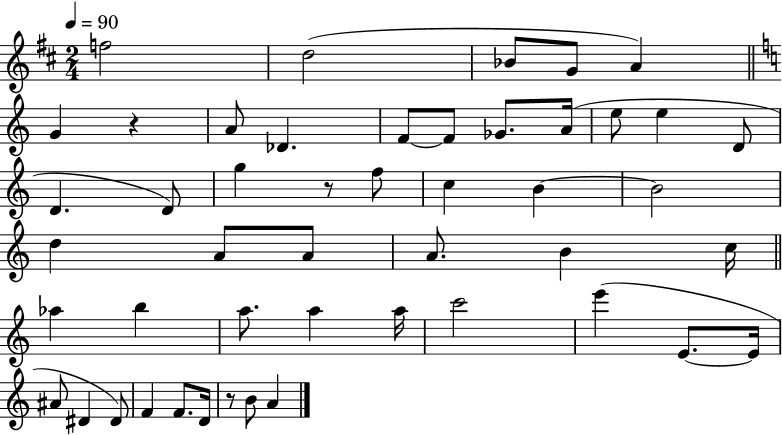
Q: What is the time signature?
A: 2/4